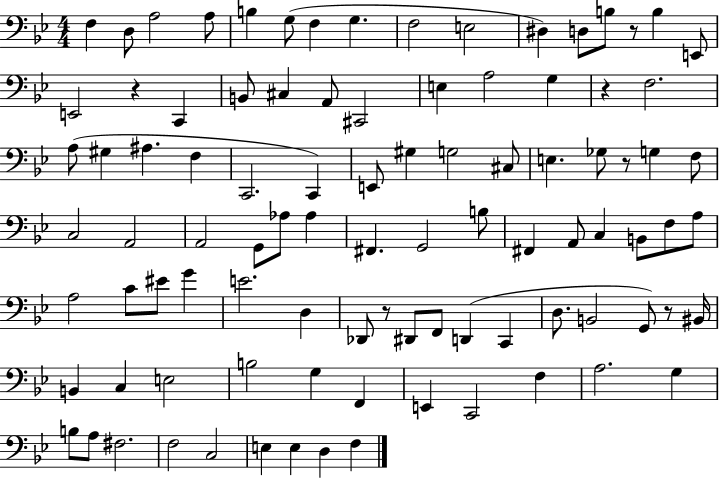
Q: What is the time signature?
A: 4/4